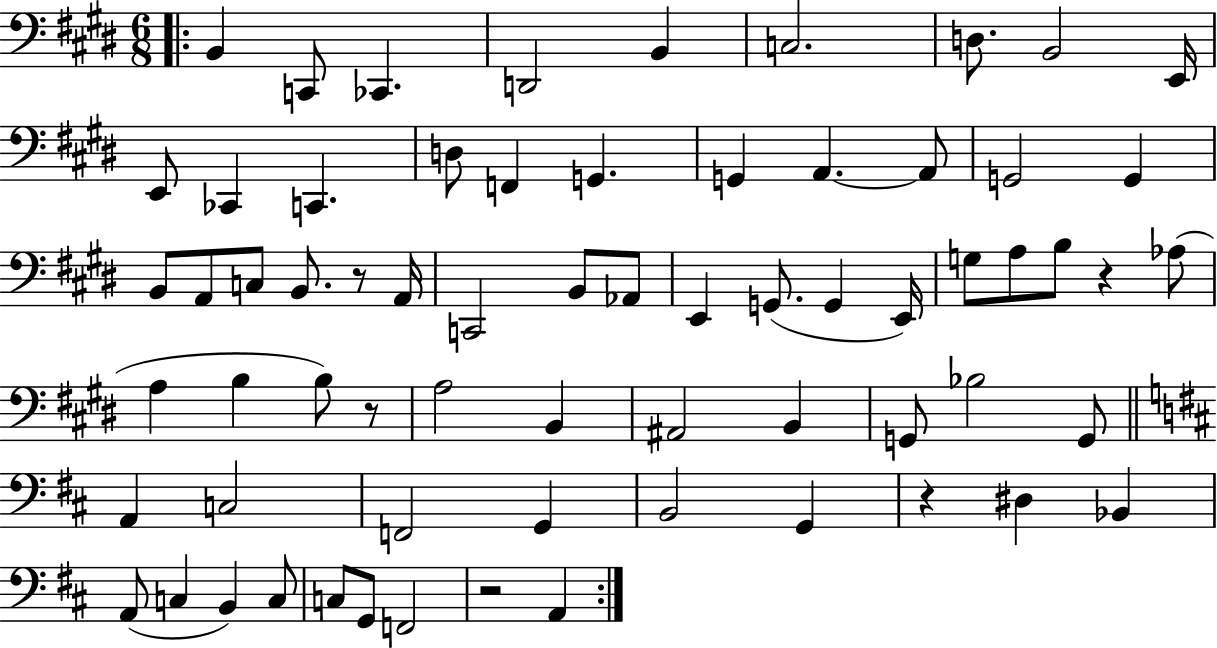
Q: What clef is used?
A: bass